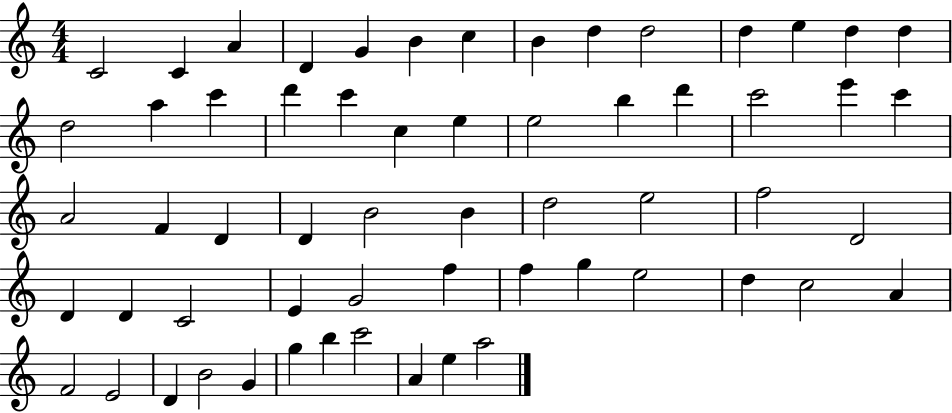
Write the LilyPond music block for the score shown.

{
  \clef treble
  \numericTimeSignature
  \time 4/4
  \key c \major
  c'2 c'4 a'4 | d'4 g'4 b'4 c''4 | b'4 d''4 d''2 | d''4 e''4 d''4 d''4 | \break d''2 a''4 c'''4 | d'''4 c'''4 c''4 e''4 | e''2 b''4 d'''4 | c'''2 e'''4 c'''4 | \break a'2 f'4 d'4 | d'4 b'2 b'4 | d''2 e''2 | f''2 d'2 | \break d'4 d'4 c'2 | e'4 g'2 f''4 | f''4 g''4 e''2 | d''4 c''2 a'4 | \break f'2 e'2 | d'4 b'2 g'4 | g''4 b''4 c'''2 | a'4 e''4 a''2 | \break \bar "|."
}